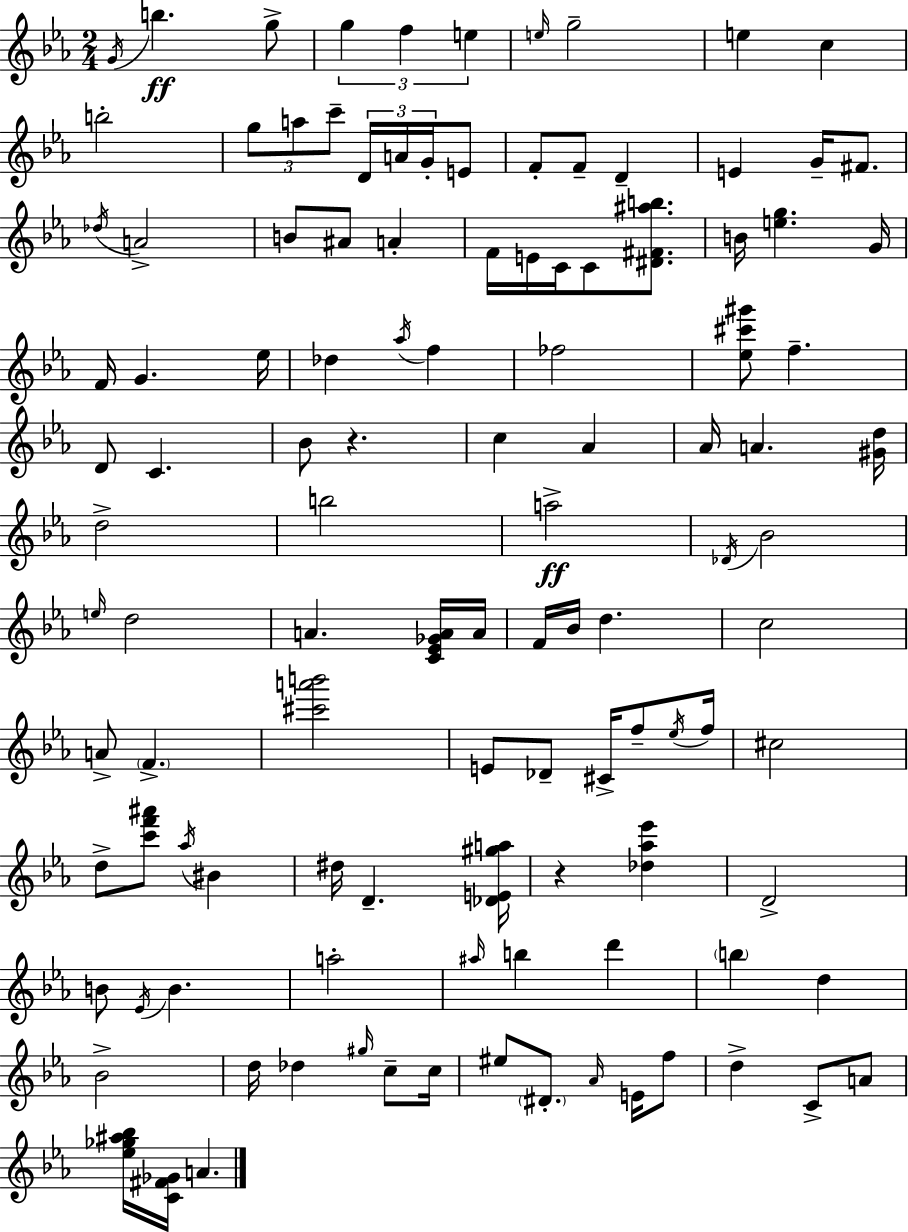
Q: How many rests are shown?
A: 2